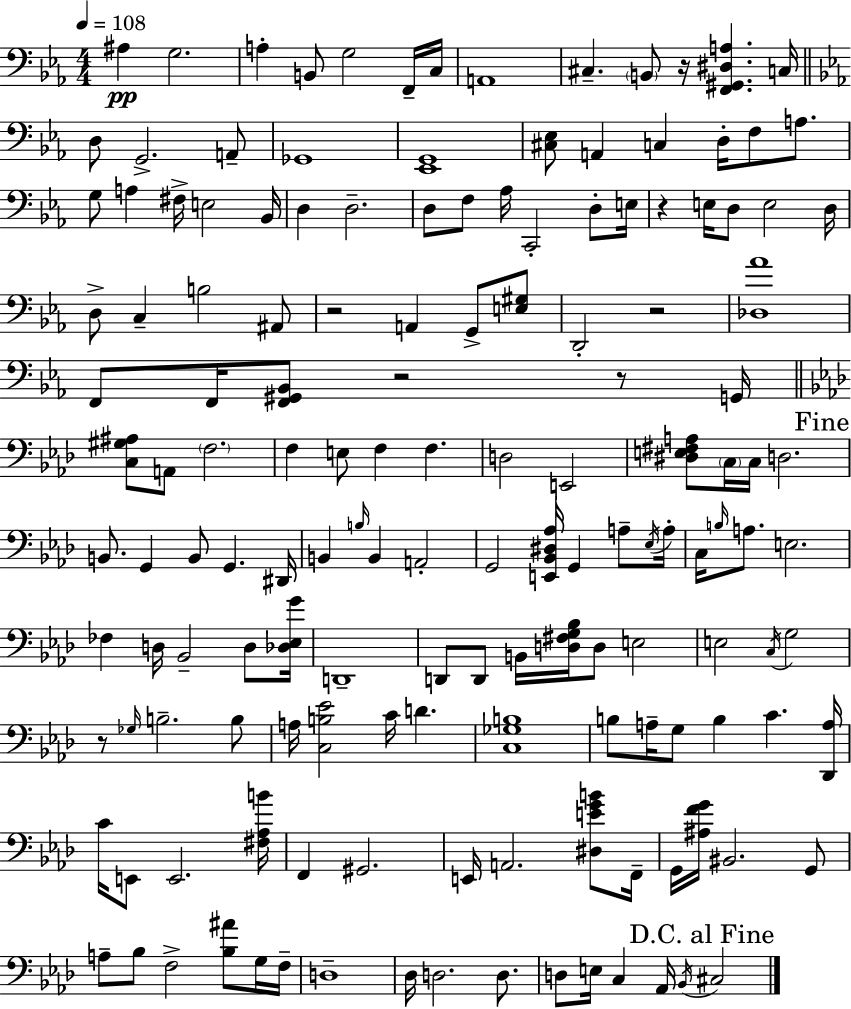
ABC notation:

X:1
T:
M:4/4
L:1/8
Q:1/4=108
K:Eb clef=bass
!pp!^A,2 G,6 | .=A,2 =B,, G,4 !tenuto!F,,/2 C,/2 | =A,,8 | !tenuto!^C,3 =B,, z/2 [F,,^G,,^D,=A,]3 =C,/2 ||
K:Cm clef=bass
D, !accent!G,,6 !tenuto!=A,, | _G,,8 | [E,,G,,]8 | [^C,E,] =A,,2 =C,2 .D,/2 F, =A,3/2 |
G, =A,2 !accent!^F,/2 =E,4 B,,/2 | D,2 !tenuto!D,6 | D, F, A,/2 .C,,4 .D, =E,/2 | z2 =E,/2 D, =E,4 D,/2 |
!accent!D, !tenuto!C,2 =B,4 ^A,, | z4 =A,,2 !accent!G,, [=E,^G,] | .D,,4 z4 | [_D,A]8 |
F,, F,,/2 [F,,^G,,B,,] z4 z =G,,/2 ||
K:Ab clef=bass
[C,^G,^A,] =A,, F,6 | F,2 =E, F,2 F,3 | =D,4 =E,,4 | [^D,=E,^F,=A,] C,/2 C,/2 =D,6 "^Fine"|
=B,,3/2 G,,2 =B,, G,,3 ^D,,/2 | =B,,2 {=B,/2} =B,,2 .=A,,4 | G,,4 [=E,,B,,^D,A,]/2 G,,2 !tenuto!=A, {/_E,/2} .=A,/2 | C,/2 {=B,/2} =A,3/2 =E,6 |
_F,2 =D,/2 !tenuto!B,,4 =D, [_D,E,G]/2 | !tenuto!=D,,8 | =D,, =D,, =B,,/2 [=D,^F,G,_B,]/2 =D, =E,4 | =E,4 {/C,/2} G,4 |
z {_G,/2} !tenuto!=B,6 =B, | =A,/2 [C,=B,E]4 C/2 =D3 | [C,_G,=B,]8 | =B, !tenuto!=A,/2 G, =B,2 C3 [D,,=A,]/2 |
C/2 =E,, =E,,6 [^F,A,=B]/2 | F,,2 ^G,,6 | =E,,/2 =A,,6 [^D,=EG=B] !tenuto!F,,/2 | G,,/2 [^A,FG]/2 ^B,,6 G,, |
!tenuto!=A, B, !accent!F,4 [B,^A] G,/2 !tenuto!F,/2 | !tenuto!=D,8 | D,/2 =D,6 =D,3/2 | =D, =E,/2 C,2 A,,/2 {/B,,/2} ^C,4 "^D.C. al Fine"|]